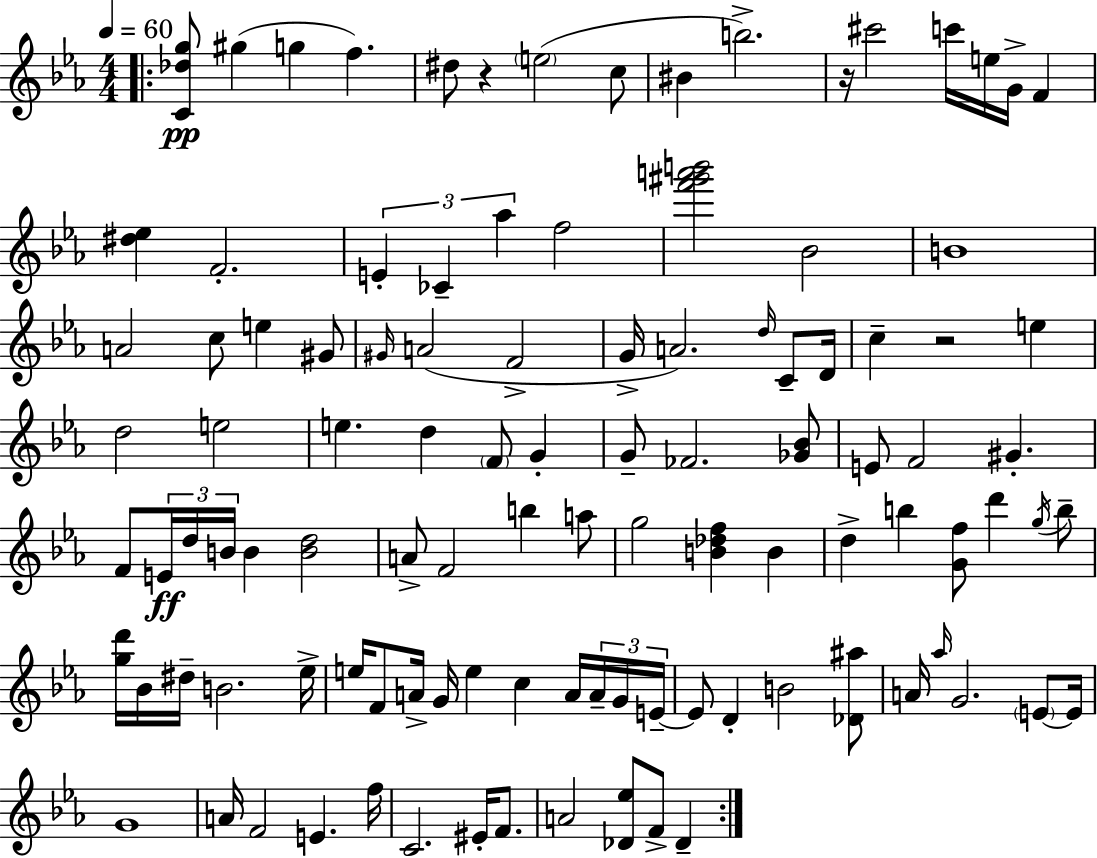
{
  \clef treble
  \numericTimeSignature
  \time 4/4
  \key c \minor
  \tempo 4 = 60
  \repeat volta 2 { \bar ".|:" <c' des'' g''>8\pp gis''4( g''4 f''4.) | dis''8 r4 \parenthesize e''2( c''8 | bis'4 b''2.->) | r16 cis'''2 c'''16 e''16 g'16-> f'4 | \break <dis'' ees''>4 f'2.-. | \tuplet 3/2 { e'4-. ces'4-- aes''4 } f''2 | <f''' gis''' a''' b'''>2 bes'2 | b'1 | \break a'2 c''8 e''4 gis'8 | \grace { gis'16 }( a'2 f'2-> | g'16-> a'2.) \grace { d''16 } c'8-- d'16 | c''4-- r2 e''4 | \break d''2 e''2 | e''4. d''4 \parenthesize f'8 g'4-. | g'8-- fes'2. <ges' bes'>8 | e'8 f'2 gis'4.-. | \break f'8 \tuplet 3/2 { e'16\ff d''16 b'16 } b'4 <b' d''>2 | a'8-> f'2 b''4 a''8 | g''2 <b' des'' f''>4 b'4 | d''4-> b''4 <g' f''>8 d'''4 \acciaccatura { g''16 } b''8-- | \break <g'' d'''>16 bes'16 dis''16-- b'2. ees''16-> | e''16 f'8 a'16-> g'16 e''4 c''4 a'16 \tuplet 3/2 { a'16-- g'16 e'16--~ } | e'8 d'4-. b'2 <des' ais''>8 | a'16 \grace { aes''16 } g'2. \parenthesize e'8~ e'16 | \break g'1 | a'16 f'2 e'4. f''16 | c'2. eis'16-. f'8. | a'2 <des' ees''>8 f'8-> des'4-- | \break }
}